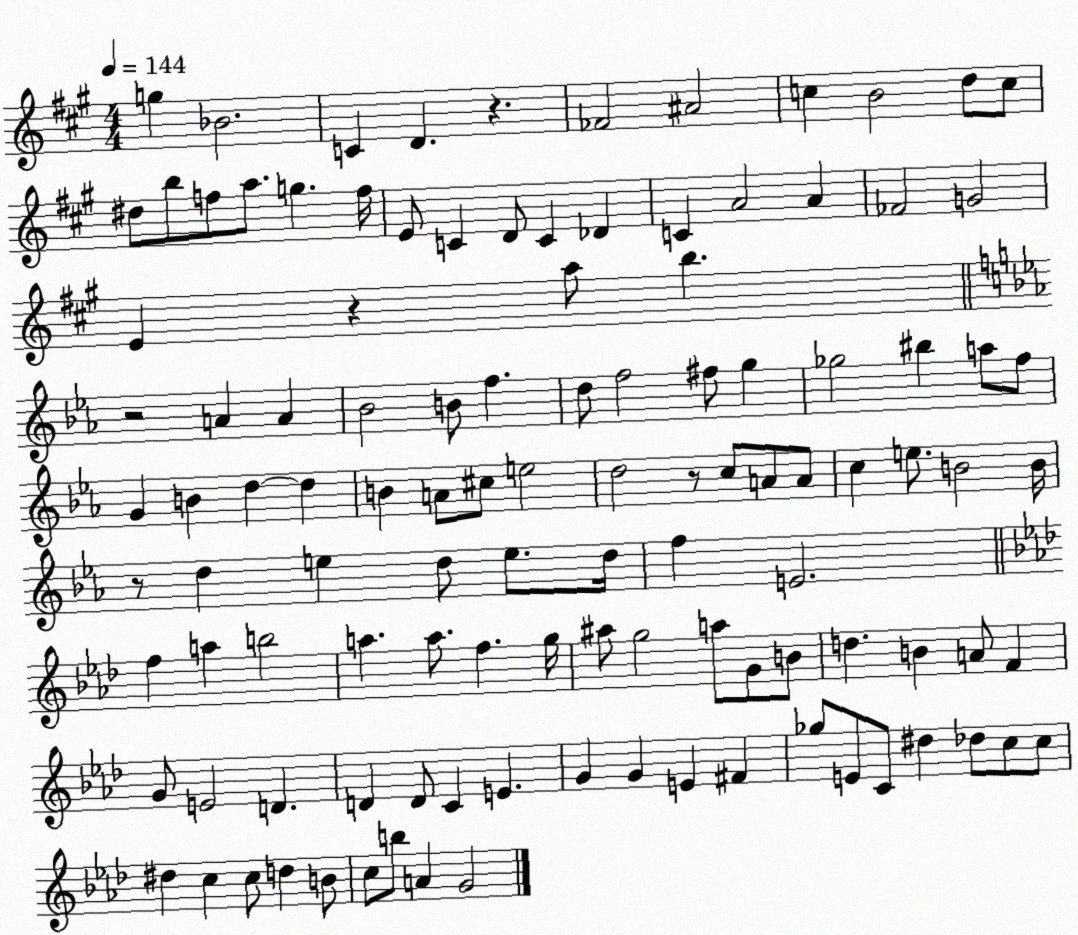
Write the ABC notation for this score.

X:1
T:
M:4/4
L:1/8
Q:1/4=144
K:A
=g2 _B6 | =C2 D3 z3 | _F4 ^A4 | =c2 B4 d =c |
^d b =f a3/2 =g3 =f/2 | E =C2 D =C2 _D2 | =C2 A4 A2 | _F4 =G4 |
E2 z2 a b3 ||
K:Eb
z4 =A2 =A2 | B4 =B f3 | d f4 ^f g2 | _g4 ^b2 =a f |
G2 =B2 d2- d2 | =B2 =A ^c =e4 | d4 z c =A =A | c2 =e3/2 =B4 =B/2 |
z d2 =e2 d =e3/2 d/2 | f2 =E6 ||
K:Ab
f2 =a2 =b4 | =a3 =a3/2 f3 g/2 | ^a g4 =a G =B | =d3 =B2 =A F2 |
G =E4 =D3 | =D2 =D C2 =E3 | G2 G2 =E2 ^F2 | _g =E C ^d2 _d c c |
^d2 c2 c =d2 =B | c =b =A2 G4 |]